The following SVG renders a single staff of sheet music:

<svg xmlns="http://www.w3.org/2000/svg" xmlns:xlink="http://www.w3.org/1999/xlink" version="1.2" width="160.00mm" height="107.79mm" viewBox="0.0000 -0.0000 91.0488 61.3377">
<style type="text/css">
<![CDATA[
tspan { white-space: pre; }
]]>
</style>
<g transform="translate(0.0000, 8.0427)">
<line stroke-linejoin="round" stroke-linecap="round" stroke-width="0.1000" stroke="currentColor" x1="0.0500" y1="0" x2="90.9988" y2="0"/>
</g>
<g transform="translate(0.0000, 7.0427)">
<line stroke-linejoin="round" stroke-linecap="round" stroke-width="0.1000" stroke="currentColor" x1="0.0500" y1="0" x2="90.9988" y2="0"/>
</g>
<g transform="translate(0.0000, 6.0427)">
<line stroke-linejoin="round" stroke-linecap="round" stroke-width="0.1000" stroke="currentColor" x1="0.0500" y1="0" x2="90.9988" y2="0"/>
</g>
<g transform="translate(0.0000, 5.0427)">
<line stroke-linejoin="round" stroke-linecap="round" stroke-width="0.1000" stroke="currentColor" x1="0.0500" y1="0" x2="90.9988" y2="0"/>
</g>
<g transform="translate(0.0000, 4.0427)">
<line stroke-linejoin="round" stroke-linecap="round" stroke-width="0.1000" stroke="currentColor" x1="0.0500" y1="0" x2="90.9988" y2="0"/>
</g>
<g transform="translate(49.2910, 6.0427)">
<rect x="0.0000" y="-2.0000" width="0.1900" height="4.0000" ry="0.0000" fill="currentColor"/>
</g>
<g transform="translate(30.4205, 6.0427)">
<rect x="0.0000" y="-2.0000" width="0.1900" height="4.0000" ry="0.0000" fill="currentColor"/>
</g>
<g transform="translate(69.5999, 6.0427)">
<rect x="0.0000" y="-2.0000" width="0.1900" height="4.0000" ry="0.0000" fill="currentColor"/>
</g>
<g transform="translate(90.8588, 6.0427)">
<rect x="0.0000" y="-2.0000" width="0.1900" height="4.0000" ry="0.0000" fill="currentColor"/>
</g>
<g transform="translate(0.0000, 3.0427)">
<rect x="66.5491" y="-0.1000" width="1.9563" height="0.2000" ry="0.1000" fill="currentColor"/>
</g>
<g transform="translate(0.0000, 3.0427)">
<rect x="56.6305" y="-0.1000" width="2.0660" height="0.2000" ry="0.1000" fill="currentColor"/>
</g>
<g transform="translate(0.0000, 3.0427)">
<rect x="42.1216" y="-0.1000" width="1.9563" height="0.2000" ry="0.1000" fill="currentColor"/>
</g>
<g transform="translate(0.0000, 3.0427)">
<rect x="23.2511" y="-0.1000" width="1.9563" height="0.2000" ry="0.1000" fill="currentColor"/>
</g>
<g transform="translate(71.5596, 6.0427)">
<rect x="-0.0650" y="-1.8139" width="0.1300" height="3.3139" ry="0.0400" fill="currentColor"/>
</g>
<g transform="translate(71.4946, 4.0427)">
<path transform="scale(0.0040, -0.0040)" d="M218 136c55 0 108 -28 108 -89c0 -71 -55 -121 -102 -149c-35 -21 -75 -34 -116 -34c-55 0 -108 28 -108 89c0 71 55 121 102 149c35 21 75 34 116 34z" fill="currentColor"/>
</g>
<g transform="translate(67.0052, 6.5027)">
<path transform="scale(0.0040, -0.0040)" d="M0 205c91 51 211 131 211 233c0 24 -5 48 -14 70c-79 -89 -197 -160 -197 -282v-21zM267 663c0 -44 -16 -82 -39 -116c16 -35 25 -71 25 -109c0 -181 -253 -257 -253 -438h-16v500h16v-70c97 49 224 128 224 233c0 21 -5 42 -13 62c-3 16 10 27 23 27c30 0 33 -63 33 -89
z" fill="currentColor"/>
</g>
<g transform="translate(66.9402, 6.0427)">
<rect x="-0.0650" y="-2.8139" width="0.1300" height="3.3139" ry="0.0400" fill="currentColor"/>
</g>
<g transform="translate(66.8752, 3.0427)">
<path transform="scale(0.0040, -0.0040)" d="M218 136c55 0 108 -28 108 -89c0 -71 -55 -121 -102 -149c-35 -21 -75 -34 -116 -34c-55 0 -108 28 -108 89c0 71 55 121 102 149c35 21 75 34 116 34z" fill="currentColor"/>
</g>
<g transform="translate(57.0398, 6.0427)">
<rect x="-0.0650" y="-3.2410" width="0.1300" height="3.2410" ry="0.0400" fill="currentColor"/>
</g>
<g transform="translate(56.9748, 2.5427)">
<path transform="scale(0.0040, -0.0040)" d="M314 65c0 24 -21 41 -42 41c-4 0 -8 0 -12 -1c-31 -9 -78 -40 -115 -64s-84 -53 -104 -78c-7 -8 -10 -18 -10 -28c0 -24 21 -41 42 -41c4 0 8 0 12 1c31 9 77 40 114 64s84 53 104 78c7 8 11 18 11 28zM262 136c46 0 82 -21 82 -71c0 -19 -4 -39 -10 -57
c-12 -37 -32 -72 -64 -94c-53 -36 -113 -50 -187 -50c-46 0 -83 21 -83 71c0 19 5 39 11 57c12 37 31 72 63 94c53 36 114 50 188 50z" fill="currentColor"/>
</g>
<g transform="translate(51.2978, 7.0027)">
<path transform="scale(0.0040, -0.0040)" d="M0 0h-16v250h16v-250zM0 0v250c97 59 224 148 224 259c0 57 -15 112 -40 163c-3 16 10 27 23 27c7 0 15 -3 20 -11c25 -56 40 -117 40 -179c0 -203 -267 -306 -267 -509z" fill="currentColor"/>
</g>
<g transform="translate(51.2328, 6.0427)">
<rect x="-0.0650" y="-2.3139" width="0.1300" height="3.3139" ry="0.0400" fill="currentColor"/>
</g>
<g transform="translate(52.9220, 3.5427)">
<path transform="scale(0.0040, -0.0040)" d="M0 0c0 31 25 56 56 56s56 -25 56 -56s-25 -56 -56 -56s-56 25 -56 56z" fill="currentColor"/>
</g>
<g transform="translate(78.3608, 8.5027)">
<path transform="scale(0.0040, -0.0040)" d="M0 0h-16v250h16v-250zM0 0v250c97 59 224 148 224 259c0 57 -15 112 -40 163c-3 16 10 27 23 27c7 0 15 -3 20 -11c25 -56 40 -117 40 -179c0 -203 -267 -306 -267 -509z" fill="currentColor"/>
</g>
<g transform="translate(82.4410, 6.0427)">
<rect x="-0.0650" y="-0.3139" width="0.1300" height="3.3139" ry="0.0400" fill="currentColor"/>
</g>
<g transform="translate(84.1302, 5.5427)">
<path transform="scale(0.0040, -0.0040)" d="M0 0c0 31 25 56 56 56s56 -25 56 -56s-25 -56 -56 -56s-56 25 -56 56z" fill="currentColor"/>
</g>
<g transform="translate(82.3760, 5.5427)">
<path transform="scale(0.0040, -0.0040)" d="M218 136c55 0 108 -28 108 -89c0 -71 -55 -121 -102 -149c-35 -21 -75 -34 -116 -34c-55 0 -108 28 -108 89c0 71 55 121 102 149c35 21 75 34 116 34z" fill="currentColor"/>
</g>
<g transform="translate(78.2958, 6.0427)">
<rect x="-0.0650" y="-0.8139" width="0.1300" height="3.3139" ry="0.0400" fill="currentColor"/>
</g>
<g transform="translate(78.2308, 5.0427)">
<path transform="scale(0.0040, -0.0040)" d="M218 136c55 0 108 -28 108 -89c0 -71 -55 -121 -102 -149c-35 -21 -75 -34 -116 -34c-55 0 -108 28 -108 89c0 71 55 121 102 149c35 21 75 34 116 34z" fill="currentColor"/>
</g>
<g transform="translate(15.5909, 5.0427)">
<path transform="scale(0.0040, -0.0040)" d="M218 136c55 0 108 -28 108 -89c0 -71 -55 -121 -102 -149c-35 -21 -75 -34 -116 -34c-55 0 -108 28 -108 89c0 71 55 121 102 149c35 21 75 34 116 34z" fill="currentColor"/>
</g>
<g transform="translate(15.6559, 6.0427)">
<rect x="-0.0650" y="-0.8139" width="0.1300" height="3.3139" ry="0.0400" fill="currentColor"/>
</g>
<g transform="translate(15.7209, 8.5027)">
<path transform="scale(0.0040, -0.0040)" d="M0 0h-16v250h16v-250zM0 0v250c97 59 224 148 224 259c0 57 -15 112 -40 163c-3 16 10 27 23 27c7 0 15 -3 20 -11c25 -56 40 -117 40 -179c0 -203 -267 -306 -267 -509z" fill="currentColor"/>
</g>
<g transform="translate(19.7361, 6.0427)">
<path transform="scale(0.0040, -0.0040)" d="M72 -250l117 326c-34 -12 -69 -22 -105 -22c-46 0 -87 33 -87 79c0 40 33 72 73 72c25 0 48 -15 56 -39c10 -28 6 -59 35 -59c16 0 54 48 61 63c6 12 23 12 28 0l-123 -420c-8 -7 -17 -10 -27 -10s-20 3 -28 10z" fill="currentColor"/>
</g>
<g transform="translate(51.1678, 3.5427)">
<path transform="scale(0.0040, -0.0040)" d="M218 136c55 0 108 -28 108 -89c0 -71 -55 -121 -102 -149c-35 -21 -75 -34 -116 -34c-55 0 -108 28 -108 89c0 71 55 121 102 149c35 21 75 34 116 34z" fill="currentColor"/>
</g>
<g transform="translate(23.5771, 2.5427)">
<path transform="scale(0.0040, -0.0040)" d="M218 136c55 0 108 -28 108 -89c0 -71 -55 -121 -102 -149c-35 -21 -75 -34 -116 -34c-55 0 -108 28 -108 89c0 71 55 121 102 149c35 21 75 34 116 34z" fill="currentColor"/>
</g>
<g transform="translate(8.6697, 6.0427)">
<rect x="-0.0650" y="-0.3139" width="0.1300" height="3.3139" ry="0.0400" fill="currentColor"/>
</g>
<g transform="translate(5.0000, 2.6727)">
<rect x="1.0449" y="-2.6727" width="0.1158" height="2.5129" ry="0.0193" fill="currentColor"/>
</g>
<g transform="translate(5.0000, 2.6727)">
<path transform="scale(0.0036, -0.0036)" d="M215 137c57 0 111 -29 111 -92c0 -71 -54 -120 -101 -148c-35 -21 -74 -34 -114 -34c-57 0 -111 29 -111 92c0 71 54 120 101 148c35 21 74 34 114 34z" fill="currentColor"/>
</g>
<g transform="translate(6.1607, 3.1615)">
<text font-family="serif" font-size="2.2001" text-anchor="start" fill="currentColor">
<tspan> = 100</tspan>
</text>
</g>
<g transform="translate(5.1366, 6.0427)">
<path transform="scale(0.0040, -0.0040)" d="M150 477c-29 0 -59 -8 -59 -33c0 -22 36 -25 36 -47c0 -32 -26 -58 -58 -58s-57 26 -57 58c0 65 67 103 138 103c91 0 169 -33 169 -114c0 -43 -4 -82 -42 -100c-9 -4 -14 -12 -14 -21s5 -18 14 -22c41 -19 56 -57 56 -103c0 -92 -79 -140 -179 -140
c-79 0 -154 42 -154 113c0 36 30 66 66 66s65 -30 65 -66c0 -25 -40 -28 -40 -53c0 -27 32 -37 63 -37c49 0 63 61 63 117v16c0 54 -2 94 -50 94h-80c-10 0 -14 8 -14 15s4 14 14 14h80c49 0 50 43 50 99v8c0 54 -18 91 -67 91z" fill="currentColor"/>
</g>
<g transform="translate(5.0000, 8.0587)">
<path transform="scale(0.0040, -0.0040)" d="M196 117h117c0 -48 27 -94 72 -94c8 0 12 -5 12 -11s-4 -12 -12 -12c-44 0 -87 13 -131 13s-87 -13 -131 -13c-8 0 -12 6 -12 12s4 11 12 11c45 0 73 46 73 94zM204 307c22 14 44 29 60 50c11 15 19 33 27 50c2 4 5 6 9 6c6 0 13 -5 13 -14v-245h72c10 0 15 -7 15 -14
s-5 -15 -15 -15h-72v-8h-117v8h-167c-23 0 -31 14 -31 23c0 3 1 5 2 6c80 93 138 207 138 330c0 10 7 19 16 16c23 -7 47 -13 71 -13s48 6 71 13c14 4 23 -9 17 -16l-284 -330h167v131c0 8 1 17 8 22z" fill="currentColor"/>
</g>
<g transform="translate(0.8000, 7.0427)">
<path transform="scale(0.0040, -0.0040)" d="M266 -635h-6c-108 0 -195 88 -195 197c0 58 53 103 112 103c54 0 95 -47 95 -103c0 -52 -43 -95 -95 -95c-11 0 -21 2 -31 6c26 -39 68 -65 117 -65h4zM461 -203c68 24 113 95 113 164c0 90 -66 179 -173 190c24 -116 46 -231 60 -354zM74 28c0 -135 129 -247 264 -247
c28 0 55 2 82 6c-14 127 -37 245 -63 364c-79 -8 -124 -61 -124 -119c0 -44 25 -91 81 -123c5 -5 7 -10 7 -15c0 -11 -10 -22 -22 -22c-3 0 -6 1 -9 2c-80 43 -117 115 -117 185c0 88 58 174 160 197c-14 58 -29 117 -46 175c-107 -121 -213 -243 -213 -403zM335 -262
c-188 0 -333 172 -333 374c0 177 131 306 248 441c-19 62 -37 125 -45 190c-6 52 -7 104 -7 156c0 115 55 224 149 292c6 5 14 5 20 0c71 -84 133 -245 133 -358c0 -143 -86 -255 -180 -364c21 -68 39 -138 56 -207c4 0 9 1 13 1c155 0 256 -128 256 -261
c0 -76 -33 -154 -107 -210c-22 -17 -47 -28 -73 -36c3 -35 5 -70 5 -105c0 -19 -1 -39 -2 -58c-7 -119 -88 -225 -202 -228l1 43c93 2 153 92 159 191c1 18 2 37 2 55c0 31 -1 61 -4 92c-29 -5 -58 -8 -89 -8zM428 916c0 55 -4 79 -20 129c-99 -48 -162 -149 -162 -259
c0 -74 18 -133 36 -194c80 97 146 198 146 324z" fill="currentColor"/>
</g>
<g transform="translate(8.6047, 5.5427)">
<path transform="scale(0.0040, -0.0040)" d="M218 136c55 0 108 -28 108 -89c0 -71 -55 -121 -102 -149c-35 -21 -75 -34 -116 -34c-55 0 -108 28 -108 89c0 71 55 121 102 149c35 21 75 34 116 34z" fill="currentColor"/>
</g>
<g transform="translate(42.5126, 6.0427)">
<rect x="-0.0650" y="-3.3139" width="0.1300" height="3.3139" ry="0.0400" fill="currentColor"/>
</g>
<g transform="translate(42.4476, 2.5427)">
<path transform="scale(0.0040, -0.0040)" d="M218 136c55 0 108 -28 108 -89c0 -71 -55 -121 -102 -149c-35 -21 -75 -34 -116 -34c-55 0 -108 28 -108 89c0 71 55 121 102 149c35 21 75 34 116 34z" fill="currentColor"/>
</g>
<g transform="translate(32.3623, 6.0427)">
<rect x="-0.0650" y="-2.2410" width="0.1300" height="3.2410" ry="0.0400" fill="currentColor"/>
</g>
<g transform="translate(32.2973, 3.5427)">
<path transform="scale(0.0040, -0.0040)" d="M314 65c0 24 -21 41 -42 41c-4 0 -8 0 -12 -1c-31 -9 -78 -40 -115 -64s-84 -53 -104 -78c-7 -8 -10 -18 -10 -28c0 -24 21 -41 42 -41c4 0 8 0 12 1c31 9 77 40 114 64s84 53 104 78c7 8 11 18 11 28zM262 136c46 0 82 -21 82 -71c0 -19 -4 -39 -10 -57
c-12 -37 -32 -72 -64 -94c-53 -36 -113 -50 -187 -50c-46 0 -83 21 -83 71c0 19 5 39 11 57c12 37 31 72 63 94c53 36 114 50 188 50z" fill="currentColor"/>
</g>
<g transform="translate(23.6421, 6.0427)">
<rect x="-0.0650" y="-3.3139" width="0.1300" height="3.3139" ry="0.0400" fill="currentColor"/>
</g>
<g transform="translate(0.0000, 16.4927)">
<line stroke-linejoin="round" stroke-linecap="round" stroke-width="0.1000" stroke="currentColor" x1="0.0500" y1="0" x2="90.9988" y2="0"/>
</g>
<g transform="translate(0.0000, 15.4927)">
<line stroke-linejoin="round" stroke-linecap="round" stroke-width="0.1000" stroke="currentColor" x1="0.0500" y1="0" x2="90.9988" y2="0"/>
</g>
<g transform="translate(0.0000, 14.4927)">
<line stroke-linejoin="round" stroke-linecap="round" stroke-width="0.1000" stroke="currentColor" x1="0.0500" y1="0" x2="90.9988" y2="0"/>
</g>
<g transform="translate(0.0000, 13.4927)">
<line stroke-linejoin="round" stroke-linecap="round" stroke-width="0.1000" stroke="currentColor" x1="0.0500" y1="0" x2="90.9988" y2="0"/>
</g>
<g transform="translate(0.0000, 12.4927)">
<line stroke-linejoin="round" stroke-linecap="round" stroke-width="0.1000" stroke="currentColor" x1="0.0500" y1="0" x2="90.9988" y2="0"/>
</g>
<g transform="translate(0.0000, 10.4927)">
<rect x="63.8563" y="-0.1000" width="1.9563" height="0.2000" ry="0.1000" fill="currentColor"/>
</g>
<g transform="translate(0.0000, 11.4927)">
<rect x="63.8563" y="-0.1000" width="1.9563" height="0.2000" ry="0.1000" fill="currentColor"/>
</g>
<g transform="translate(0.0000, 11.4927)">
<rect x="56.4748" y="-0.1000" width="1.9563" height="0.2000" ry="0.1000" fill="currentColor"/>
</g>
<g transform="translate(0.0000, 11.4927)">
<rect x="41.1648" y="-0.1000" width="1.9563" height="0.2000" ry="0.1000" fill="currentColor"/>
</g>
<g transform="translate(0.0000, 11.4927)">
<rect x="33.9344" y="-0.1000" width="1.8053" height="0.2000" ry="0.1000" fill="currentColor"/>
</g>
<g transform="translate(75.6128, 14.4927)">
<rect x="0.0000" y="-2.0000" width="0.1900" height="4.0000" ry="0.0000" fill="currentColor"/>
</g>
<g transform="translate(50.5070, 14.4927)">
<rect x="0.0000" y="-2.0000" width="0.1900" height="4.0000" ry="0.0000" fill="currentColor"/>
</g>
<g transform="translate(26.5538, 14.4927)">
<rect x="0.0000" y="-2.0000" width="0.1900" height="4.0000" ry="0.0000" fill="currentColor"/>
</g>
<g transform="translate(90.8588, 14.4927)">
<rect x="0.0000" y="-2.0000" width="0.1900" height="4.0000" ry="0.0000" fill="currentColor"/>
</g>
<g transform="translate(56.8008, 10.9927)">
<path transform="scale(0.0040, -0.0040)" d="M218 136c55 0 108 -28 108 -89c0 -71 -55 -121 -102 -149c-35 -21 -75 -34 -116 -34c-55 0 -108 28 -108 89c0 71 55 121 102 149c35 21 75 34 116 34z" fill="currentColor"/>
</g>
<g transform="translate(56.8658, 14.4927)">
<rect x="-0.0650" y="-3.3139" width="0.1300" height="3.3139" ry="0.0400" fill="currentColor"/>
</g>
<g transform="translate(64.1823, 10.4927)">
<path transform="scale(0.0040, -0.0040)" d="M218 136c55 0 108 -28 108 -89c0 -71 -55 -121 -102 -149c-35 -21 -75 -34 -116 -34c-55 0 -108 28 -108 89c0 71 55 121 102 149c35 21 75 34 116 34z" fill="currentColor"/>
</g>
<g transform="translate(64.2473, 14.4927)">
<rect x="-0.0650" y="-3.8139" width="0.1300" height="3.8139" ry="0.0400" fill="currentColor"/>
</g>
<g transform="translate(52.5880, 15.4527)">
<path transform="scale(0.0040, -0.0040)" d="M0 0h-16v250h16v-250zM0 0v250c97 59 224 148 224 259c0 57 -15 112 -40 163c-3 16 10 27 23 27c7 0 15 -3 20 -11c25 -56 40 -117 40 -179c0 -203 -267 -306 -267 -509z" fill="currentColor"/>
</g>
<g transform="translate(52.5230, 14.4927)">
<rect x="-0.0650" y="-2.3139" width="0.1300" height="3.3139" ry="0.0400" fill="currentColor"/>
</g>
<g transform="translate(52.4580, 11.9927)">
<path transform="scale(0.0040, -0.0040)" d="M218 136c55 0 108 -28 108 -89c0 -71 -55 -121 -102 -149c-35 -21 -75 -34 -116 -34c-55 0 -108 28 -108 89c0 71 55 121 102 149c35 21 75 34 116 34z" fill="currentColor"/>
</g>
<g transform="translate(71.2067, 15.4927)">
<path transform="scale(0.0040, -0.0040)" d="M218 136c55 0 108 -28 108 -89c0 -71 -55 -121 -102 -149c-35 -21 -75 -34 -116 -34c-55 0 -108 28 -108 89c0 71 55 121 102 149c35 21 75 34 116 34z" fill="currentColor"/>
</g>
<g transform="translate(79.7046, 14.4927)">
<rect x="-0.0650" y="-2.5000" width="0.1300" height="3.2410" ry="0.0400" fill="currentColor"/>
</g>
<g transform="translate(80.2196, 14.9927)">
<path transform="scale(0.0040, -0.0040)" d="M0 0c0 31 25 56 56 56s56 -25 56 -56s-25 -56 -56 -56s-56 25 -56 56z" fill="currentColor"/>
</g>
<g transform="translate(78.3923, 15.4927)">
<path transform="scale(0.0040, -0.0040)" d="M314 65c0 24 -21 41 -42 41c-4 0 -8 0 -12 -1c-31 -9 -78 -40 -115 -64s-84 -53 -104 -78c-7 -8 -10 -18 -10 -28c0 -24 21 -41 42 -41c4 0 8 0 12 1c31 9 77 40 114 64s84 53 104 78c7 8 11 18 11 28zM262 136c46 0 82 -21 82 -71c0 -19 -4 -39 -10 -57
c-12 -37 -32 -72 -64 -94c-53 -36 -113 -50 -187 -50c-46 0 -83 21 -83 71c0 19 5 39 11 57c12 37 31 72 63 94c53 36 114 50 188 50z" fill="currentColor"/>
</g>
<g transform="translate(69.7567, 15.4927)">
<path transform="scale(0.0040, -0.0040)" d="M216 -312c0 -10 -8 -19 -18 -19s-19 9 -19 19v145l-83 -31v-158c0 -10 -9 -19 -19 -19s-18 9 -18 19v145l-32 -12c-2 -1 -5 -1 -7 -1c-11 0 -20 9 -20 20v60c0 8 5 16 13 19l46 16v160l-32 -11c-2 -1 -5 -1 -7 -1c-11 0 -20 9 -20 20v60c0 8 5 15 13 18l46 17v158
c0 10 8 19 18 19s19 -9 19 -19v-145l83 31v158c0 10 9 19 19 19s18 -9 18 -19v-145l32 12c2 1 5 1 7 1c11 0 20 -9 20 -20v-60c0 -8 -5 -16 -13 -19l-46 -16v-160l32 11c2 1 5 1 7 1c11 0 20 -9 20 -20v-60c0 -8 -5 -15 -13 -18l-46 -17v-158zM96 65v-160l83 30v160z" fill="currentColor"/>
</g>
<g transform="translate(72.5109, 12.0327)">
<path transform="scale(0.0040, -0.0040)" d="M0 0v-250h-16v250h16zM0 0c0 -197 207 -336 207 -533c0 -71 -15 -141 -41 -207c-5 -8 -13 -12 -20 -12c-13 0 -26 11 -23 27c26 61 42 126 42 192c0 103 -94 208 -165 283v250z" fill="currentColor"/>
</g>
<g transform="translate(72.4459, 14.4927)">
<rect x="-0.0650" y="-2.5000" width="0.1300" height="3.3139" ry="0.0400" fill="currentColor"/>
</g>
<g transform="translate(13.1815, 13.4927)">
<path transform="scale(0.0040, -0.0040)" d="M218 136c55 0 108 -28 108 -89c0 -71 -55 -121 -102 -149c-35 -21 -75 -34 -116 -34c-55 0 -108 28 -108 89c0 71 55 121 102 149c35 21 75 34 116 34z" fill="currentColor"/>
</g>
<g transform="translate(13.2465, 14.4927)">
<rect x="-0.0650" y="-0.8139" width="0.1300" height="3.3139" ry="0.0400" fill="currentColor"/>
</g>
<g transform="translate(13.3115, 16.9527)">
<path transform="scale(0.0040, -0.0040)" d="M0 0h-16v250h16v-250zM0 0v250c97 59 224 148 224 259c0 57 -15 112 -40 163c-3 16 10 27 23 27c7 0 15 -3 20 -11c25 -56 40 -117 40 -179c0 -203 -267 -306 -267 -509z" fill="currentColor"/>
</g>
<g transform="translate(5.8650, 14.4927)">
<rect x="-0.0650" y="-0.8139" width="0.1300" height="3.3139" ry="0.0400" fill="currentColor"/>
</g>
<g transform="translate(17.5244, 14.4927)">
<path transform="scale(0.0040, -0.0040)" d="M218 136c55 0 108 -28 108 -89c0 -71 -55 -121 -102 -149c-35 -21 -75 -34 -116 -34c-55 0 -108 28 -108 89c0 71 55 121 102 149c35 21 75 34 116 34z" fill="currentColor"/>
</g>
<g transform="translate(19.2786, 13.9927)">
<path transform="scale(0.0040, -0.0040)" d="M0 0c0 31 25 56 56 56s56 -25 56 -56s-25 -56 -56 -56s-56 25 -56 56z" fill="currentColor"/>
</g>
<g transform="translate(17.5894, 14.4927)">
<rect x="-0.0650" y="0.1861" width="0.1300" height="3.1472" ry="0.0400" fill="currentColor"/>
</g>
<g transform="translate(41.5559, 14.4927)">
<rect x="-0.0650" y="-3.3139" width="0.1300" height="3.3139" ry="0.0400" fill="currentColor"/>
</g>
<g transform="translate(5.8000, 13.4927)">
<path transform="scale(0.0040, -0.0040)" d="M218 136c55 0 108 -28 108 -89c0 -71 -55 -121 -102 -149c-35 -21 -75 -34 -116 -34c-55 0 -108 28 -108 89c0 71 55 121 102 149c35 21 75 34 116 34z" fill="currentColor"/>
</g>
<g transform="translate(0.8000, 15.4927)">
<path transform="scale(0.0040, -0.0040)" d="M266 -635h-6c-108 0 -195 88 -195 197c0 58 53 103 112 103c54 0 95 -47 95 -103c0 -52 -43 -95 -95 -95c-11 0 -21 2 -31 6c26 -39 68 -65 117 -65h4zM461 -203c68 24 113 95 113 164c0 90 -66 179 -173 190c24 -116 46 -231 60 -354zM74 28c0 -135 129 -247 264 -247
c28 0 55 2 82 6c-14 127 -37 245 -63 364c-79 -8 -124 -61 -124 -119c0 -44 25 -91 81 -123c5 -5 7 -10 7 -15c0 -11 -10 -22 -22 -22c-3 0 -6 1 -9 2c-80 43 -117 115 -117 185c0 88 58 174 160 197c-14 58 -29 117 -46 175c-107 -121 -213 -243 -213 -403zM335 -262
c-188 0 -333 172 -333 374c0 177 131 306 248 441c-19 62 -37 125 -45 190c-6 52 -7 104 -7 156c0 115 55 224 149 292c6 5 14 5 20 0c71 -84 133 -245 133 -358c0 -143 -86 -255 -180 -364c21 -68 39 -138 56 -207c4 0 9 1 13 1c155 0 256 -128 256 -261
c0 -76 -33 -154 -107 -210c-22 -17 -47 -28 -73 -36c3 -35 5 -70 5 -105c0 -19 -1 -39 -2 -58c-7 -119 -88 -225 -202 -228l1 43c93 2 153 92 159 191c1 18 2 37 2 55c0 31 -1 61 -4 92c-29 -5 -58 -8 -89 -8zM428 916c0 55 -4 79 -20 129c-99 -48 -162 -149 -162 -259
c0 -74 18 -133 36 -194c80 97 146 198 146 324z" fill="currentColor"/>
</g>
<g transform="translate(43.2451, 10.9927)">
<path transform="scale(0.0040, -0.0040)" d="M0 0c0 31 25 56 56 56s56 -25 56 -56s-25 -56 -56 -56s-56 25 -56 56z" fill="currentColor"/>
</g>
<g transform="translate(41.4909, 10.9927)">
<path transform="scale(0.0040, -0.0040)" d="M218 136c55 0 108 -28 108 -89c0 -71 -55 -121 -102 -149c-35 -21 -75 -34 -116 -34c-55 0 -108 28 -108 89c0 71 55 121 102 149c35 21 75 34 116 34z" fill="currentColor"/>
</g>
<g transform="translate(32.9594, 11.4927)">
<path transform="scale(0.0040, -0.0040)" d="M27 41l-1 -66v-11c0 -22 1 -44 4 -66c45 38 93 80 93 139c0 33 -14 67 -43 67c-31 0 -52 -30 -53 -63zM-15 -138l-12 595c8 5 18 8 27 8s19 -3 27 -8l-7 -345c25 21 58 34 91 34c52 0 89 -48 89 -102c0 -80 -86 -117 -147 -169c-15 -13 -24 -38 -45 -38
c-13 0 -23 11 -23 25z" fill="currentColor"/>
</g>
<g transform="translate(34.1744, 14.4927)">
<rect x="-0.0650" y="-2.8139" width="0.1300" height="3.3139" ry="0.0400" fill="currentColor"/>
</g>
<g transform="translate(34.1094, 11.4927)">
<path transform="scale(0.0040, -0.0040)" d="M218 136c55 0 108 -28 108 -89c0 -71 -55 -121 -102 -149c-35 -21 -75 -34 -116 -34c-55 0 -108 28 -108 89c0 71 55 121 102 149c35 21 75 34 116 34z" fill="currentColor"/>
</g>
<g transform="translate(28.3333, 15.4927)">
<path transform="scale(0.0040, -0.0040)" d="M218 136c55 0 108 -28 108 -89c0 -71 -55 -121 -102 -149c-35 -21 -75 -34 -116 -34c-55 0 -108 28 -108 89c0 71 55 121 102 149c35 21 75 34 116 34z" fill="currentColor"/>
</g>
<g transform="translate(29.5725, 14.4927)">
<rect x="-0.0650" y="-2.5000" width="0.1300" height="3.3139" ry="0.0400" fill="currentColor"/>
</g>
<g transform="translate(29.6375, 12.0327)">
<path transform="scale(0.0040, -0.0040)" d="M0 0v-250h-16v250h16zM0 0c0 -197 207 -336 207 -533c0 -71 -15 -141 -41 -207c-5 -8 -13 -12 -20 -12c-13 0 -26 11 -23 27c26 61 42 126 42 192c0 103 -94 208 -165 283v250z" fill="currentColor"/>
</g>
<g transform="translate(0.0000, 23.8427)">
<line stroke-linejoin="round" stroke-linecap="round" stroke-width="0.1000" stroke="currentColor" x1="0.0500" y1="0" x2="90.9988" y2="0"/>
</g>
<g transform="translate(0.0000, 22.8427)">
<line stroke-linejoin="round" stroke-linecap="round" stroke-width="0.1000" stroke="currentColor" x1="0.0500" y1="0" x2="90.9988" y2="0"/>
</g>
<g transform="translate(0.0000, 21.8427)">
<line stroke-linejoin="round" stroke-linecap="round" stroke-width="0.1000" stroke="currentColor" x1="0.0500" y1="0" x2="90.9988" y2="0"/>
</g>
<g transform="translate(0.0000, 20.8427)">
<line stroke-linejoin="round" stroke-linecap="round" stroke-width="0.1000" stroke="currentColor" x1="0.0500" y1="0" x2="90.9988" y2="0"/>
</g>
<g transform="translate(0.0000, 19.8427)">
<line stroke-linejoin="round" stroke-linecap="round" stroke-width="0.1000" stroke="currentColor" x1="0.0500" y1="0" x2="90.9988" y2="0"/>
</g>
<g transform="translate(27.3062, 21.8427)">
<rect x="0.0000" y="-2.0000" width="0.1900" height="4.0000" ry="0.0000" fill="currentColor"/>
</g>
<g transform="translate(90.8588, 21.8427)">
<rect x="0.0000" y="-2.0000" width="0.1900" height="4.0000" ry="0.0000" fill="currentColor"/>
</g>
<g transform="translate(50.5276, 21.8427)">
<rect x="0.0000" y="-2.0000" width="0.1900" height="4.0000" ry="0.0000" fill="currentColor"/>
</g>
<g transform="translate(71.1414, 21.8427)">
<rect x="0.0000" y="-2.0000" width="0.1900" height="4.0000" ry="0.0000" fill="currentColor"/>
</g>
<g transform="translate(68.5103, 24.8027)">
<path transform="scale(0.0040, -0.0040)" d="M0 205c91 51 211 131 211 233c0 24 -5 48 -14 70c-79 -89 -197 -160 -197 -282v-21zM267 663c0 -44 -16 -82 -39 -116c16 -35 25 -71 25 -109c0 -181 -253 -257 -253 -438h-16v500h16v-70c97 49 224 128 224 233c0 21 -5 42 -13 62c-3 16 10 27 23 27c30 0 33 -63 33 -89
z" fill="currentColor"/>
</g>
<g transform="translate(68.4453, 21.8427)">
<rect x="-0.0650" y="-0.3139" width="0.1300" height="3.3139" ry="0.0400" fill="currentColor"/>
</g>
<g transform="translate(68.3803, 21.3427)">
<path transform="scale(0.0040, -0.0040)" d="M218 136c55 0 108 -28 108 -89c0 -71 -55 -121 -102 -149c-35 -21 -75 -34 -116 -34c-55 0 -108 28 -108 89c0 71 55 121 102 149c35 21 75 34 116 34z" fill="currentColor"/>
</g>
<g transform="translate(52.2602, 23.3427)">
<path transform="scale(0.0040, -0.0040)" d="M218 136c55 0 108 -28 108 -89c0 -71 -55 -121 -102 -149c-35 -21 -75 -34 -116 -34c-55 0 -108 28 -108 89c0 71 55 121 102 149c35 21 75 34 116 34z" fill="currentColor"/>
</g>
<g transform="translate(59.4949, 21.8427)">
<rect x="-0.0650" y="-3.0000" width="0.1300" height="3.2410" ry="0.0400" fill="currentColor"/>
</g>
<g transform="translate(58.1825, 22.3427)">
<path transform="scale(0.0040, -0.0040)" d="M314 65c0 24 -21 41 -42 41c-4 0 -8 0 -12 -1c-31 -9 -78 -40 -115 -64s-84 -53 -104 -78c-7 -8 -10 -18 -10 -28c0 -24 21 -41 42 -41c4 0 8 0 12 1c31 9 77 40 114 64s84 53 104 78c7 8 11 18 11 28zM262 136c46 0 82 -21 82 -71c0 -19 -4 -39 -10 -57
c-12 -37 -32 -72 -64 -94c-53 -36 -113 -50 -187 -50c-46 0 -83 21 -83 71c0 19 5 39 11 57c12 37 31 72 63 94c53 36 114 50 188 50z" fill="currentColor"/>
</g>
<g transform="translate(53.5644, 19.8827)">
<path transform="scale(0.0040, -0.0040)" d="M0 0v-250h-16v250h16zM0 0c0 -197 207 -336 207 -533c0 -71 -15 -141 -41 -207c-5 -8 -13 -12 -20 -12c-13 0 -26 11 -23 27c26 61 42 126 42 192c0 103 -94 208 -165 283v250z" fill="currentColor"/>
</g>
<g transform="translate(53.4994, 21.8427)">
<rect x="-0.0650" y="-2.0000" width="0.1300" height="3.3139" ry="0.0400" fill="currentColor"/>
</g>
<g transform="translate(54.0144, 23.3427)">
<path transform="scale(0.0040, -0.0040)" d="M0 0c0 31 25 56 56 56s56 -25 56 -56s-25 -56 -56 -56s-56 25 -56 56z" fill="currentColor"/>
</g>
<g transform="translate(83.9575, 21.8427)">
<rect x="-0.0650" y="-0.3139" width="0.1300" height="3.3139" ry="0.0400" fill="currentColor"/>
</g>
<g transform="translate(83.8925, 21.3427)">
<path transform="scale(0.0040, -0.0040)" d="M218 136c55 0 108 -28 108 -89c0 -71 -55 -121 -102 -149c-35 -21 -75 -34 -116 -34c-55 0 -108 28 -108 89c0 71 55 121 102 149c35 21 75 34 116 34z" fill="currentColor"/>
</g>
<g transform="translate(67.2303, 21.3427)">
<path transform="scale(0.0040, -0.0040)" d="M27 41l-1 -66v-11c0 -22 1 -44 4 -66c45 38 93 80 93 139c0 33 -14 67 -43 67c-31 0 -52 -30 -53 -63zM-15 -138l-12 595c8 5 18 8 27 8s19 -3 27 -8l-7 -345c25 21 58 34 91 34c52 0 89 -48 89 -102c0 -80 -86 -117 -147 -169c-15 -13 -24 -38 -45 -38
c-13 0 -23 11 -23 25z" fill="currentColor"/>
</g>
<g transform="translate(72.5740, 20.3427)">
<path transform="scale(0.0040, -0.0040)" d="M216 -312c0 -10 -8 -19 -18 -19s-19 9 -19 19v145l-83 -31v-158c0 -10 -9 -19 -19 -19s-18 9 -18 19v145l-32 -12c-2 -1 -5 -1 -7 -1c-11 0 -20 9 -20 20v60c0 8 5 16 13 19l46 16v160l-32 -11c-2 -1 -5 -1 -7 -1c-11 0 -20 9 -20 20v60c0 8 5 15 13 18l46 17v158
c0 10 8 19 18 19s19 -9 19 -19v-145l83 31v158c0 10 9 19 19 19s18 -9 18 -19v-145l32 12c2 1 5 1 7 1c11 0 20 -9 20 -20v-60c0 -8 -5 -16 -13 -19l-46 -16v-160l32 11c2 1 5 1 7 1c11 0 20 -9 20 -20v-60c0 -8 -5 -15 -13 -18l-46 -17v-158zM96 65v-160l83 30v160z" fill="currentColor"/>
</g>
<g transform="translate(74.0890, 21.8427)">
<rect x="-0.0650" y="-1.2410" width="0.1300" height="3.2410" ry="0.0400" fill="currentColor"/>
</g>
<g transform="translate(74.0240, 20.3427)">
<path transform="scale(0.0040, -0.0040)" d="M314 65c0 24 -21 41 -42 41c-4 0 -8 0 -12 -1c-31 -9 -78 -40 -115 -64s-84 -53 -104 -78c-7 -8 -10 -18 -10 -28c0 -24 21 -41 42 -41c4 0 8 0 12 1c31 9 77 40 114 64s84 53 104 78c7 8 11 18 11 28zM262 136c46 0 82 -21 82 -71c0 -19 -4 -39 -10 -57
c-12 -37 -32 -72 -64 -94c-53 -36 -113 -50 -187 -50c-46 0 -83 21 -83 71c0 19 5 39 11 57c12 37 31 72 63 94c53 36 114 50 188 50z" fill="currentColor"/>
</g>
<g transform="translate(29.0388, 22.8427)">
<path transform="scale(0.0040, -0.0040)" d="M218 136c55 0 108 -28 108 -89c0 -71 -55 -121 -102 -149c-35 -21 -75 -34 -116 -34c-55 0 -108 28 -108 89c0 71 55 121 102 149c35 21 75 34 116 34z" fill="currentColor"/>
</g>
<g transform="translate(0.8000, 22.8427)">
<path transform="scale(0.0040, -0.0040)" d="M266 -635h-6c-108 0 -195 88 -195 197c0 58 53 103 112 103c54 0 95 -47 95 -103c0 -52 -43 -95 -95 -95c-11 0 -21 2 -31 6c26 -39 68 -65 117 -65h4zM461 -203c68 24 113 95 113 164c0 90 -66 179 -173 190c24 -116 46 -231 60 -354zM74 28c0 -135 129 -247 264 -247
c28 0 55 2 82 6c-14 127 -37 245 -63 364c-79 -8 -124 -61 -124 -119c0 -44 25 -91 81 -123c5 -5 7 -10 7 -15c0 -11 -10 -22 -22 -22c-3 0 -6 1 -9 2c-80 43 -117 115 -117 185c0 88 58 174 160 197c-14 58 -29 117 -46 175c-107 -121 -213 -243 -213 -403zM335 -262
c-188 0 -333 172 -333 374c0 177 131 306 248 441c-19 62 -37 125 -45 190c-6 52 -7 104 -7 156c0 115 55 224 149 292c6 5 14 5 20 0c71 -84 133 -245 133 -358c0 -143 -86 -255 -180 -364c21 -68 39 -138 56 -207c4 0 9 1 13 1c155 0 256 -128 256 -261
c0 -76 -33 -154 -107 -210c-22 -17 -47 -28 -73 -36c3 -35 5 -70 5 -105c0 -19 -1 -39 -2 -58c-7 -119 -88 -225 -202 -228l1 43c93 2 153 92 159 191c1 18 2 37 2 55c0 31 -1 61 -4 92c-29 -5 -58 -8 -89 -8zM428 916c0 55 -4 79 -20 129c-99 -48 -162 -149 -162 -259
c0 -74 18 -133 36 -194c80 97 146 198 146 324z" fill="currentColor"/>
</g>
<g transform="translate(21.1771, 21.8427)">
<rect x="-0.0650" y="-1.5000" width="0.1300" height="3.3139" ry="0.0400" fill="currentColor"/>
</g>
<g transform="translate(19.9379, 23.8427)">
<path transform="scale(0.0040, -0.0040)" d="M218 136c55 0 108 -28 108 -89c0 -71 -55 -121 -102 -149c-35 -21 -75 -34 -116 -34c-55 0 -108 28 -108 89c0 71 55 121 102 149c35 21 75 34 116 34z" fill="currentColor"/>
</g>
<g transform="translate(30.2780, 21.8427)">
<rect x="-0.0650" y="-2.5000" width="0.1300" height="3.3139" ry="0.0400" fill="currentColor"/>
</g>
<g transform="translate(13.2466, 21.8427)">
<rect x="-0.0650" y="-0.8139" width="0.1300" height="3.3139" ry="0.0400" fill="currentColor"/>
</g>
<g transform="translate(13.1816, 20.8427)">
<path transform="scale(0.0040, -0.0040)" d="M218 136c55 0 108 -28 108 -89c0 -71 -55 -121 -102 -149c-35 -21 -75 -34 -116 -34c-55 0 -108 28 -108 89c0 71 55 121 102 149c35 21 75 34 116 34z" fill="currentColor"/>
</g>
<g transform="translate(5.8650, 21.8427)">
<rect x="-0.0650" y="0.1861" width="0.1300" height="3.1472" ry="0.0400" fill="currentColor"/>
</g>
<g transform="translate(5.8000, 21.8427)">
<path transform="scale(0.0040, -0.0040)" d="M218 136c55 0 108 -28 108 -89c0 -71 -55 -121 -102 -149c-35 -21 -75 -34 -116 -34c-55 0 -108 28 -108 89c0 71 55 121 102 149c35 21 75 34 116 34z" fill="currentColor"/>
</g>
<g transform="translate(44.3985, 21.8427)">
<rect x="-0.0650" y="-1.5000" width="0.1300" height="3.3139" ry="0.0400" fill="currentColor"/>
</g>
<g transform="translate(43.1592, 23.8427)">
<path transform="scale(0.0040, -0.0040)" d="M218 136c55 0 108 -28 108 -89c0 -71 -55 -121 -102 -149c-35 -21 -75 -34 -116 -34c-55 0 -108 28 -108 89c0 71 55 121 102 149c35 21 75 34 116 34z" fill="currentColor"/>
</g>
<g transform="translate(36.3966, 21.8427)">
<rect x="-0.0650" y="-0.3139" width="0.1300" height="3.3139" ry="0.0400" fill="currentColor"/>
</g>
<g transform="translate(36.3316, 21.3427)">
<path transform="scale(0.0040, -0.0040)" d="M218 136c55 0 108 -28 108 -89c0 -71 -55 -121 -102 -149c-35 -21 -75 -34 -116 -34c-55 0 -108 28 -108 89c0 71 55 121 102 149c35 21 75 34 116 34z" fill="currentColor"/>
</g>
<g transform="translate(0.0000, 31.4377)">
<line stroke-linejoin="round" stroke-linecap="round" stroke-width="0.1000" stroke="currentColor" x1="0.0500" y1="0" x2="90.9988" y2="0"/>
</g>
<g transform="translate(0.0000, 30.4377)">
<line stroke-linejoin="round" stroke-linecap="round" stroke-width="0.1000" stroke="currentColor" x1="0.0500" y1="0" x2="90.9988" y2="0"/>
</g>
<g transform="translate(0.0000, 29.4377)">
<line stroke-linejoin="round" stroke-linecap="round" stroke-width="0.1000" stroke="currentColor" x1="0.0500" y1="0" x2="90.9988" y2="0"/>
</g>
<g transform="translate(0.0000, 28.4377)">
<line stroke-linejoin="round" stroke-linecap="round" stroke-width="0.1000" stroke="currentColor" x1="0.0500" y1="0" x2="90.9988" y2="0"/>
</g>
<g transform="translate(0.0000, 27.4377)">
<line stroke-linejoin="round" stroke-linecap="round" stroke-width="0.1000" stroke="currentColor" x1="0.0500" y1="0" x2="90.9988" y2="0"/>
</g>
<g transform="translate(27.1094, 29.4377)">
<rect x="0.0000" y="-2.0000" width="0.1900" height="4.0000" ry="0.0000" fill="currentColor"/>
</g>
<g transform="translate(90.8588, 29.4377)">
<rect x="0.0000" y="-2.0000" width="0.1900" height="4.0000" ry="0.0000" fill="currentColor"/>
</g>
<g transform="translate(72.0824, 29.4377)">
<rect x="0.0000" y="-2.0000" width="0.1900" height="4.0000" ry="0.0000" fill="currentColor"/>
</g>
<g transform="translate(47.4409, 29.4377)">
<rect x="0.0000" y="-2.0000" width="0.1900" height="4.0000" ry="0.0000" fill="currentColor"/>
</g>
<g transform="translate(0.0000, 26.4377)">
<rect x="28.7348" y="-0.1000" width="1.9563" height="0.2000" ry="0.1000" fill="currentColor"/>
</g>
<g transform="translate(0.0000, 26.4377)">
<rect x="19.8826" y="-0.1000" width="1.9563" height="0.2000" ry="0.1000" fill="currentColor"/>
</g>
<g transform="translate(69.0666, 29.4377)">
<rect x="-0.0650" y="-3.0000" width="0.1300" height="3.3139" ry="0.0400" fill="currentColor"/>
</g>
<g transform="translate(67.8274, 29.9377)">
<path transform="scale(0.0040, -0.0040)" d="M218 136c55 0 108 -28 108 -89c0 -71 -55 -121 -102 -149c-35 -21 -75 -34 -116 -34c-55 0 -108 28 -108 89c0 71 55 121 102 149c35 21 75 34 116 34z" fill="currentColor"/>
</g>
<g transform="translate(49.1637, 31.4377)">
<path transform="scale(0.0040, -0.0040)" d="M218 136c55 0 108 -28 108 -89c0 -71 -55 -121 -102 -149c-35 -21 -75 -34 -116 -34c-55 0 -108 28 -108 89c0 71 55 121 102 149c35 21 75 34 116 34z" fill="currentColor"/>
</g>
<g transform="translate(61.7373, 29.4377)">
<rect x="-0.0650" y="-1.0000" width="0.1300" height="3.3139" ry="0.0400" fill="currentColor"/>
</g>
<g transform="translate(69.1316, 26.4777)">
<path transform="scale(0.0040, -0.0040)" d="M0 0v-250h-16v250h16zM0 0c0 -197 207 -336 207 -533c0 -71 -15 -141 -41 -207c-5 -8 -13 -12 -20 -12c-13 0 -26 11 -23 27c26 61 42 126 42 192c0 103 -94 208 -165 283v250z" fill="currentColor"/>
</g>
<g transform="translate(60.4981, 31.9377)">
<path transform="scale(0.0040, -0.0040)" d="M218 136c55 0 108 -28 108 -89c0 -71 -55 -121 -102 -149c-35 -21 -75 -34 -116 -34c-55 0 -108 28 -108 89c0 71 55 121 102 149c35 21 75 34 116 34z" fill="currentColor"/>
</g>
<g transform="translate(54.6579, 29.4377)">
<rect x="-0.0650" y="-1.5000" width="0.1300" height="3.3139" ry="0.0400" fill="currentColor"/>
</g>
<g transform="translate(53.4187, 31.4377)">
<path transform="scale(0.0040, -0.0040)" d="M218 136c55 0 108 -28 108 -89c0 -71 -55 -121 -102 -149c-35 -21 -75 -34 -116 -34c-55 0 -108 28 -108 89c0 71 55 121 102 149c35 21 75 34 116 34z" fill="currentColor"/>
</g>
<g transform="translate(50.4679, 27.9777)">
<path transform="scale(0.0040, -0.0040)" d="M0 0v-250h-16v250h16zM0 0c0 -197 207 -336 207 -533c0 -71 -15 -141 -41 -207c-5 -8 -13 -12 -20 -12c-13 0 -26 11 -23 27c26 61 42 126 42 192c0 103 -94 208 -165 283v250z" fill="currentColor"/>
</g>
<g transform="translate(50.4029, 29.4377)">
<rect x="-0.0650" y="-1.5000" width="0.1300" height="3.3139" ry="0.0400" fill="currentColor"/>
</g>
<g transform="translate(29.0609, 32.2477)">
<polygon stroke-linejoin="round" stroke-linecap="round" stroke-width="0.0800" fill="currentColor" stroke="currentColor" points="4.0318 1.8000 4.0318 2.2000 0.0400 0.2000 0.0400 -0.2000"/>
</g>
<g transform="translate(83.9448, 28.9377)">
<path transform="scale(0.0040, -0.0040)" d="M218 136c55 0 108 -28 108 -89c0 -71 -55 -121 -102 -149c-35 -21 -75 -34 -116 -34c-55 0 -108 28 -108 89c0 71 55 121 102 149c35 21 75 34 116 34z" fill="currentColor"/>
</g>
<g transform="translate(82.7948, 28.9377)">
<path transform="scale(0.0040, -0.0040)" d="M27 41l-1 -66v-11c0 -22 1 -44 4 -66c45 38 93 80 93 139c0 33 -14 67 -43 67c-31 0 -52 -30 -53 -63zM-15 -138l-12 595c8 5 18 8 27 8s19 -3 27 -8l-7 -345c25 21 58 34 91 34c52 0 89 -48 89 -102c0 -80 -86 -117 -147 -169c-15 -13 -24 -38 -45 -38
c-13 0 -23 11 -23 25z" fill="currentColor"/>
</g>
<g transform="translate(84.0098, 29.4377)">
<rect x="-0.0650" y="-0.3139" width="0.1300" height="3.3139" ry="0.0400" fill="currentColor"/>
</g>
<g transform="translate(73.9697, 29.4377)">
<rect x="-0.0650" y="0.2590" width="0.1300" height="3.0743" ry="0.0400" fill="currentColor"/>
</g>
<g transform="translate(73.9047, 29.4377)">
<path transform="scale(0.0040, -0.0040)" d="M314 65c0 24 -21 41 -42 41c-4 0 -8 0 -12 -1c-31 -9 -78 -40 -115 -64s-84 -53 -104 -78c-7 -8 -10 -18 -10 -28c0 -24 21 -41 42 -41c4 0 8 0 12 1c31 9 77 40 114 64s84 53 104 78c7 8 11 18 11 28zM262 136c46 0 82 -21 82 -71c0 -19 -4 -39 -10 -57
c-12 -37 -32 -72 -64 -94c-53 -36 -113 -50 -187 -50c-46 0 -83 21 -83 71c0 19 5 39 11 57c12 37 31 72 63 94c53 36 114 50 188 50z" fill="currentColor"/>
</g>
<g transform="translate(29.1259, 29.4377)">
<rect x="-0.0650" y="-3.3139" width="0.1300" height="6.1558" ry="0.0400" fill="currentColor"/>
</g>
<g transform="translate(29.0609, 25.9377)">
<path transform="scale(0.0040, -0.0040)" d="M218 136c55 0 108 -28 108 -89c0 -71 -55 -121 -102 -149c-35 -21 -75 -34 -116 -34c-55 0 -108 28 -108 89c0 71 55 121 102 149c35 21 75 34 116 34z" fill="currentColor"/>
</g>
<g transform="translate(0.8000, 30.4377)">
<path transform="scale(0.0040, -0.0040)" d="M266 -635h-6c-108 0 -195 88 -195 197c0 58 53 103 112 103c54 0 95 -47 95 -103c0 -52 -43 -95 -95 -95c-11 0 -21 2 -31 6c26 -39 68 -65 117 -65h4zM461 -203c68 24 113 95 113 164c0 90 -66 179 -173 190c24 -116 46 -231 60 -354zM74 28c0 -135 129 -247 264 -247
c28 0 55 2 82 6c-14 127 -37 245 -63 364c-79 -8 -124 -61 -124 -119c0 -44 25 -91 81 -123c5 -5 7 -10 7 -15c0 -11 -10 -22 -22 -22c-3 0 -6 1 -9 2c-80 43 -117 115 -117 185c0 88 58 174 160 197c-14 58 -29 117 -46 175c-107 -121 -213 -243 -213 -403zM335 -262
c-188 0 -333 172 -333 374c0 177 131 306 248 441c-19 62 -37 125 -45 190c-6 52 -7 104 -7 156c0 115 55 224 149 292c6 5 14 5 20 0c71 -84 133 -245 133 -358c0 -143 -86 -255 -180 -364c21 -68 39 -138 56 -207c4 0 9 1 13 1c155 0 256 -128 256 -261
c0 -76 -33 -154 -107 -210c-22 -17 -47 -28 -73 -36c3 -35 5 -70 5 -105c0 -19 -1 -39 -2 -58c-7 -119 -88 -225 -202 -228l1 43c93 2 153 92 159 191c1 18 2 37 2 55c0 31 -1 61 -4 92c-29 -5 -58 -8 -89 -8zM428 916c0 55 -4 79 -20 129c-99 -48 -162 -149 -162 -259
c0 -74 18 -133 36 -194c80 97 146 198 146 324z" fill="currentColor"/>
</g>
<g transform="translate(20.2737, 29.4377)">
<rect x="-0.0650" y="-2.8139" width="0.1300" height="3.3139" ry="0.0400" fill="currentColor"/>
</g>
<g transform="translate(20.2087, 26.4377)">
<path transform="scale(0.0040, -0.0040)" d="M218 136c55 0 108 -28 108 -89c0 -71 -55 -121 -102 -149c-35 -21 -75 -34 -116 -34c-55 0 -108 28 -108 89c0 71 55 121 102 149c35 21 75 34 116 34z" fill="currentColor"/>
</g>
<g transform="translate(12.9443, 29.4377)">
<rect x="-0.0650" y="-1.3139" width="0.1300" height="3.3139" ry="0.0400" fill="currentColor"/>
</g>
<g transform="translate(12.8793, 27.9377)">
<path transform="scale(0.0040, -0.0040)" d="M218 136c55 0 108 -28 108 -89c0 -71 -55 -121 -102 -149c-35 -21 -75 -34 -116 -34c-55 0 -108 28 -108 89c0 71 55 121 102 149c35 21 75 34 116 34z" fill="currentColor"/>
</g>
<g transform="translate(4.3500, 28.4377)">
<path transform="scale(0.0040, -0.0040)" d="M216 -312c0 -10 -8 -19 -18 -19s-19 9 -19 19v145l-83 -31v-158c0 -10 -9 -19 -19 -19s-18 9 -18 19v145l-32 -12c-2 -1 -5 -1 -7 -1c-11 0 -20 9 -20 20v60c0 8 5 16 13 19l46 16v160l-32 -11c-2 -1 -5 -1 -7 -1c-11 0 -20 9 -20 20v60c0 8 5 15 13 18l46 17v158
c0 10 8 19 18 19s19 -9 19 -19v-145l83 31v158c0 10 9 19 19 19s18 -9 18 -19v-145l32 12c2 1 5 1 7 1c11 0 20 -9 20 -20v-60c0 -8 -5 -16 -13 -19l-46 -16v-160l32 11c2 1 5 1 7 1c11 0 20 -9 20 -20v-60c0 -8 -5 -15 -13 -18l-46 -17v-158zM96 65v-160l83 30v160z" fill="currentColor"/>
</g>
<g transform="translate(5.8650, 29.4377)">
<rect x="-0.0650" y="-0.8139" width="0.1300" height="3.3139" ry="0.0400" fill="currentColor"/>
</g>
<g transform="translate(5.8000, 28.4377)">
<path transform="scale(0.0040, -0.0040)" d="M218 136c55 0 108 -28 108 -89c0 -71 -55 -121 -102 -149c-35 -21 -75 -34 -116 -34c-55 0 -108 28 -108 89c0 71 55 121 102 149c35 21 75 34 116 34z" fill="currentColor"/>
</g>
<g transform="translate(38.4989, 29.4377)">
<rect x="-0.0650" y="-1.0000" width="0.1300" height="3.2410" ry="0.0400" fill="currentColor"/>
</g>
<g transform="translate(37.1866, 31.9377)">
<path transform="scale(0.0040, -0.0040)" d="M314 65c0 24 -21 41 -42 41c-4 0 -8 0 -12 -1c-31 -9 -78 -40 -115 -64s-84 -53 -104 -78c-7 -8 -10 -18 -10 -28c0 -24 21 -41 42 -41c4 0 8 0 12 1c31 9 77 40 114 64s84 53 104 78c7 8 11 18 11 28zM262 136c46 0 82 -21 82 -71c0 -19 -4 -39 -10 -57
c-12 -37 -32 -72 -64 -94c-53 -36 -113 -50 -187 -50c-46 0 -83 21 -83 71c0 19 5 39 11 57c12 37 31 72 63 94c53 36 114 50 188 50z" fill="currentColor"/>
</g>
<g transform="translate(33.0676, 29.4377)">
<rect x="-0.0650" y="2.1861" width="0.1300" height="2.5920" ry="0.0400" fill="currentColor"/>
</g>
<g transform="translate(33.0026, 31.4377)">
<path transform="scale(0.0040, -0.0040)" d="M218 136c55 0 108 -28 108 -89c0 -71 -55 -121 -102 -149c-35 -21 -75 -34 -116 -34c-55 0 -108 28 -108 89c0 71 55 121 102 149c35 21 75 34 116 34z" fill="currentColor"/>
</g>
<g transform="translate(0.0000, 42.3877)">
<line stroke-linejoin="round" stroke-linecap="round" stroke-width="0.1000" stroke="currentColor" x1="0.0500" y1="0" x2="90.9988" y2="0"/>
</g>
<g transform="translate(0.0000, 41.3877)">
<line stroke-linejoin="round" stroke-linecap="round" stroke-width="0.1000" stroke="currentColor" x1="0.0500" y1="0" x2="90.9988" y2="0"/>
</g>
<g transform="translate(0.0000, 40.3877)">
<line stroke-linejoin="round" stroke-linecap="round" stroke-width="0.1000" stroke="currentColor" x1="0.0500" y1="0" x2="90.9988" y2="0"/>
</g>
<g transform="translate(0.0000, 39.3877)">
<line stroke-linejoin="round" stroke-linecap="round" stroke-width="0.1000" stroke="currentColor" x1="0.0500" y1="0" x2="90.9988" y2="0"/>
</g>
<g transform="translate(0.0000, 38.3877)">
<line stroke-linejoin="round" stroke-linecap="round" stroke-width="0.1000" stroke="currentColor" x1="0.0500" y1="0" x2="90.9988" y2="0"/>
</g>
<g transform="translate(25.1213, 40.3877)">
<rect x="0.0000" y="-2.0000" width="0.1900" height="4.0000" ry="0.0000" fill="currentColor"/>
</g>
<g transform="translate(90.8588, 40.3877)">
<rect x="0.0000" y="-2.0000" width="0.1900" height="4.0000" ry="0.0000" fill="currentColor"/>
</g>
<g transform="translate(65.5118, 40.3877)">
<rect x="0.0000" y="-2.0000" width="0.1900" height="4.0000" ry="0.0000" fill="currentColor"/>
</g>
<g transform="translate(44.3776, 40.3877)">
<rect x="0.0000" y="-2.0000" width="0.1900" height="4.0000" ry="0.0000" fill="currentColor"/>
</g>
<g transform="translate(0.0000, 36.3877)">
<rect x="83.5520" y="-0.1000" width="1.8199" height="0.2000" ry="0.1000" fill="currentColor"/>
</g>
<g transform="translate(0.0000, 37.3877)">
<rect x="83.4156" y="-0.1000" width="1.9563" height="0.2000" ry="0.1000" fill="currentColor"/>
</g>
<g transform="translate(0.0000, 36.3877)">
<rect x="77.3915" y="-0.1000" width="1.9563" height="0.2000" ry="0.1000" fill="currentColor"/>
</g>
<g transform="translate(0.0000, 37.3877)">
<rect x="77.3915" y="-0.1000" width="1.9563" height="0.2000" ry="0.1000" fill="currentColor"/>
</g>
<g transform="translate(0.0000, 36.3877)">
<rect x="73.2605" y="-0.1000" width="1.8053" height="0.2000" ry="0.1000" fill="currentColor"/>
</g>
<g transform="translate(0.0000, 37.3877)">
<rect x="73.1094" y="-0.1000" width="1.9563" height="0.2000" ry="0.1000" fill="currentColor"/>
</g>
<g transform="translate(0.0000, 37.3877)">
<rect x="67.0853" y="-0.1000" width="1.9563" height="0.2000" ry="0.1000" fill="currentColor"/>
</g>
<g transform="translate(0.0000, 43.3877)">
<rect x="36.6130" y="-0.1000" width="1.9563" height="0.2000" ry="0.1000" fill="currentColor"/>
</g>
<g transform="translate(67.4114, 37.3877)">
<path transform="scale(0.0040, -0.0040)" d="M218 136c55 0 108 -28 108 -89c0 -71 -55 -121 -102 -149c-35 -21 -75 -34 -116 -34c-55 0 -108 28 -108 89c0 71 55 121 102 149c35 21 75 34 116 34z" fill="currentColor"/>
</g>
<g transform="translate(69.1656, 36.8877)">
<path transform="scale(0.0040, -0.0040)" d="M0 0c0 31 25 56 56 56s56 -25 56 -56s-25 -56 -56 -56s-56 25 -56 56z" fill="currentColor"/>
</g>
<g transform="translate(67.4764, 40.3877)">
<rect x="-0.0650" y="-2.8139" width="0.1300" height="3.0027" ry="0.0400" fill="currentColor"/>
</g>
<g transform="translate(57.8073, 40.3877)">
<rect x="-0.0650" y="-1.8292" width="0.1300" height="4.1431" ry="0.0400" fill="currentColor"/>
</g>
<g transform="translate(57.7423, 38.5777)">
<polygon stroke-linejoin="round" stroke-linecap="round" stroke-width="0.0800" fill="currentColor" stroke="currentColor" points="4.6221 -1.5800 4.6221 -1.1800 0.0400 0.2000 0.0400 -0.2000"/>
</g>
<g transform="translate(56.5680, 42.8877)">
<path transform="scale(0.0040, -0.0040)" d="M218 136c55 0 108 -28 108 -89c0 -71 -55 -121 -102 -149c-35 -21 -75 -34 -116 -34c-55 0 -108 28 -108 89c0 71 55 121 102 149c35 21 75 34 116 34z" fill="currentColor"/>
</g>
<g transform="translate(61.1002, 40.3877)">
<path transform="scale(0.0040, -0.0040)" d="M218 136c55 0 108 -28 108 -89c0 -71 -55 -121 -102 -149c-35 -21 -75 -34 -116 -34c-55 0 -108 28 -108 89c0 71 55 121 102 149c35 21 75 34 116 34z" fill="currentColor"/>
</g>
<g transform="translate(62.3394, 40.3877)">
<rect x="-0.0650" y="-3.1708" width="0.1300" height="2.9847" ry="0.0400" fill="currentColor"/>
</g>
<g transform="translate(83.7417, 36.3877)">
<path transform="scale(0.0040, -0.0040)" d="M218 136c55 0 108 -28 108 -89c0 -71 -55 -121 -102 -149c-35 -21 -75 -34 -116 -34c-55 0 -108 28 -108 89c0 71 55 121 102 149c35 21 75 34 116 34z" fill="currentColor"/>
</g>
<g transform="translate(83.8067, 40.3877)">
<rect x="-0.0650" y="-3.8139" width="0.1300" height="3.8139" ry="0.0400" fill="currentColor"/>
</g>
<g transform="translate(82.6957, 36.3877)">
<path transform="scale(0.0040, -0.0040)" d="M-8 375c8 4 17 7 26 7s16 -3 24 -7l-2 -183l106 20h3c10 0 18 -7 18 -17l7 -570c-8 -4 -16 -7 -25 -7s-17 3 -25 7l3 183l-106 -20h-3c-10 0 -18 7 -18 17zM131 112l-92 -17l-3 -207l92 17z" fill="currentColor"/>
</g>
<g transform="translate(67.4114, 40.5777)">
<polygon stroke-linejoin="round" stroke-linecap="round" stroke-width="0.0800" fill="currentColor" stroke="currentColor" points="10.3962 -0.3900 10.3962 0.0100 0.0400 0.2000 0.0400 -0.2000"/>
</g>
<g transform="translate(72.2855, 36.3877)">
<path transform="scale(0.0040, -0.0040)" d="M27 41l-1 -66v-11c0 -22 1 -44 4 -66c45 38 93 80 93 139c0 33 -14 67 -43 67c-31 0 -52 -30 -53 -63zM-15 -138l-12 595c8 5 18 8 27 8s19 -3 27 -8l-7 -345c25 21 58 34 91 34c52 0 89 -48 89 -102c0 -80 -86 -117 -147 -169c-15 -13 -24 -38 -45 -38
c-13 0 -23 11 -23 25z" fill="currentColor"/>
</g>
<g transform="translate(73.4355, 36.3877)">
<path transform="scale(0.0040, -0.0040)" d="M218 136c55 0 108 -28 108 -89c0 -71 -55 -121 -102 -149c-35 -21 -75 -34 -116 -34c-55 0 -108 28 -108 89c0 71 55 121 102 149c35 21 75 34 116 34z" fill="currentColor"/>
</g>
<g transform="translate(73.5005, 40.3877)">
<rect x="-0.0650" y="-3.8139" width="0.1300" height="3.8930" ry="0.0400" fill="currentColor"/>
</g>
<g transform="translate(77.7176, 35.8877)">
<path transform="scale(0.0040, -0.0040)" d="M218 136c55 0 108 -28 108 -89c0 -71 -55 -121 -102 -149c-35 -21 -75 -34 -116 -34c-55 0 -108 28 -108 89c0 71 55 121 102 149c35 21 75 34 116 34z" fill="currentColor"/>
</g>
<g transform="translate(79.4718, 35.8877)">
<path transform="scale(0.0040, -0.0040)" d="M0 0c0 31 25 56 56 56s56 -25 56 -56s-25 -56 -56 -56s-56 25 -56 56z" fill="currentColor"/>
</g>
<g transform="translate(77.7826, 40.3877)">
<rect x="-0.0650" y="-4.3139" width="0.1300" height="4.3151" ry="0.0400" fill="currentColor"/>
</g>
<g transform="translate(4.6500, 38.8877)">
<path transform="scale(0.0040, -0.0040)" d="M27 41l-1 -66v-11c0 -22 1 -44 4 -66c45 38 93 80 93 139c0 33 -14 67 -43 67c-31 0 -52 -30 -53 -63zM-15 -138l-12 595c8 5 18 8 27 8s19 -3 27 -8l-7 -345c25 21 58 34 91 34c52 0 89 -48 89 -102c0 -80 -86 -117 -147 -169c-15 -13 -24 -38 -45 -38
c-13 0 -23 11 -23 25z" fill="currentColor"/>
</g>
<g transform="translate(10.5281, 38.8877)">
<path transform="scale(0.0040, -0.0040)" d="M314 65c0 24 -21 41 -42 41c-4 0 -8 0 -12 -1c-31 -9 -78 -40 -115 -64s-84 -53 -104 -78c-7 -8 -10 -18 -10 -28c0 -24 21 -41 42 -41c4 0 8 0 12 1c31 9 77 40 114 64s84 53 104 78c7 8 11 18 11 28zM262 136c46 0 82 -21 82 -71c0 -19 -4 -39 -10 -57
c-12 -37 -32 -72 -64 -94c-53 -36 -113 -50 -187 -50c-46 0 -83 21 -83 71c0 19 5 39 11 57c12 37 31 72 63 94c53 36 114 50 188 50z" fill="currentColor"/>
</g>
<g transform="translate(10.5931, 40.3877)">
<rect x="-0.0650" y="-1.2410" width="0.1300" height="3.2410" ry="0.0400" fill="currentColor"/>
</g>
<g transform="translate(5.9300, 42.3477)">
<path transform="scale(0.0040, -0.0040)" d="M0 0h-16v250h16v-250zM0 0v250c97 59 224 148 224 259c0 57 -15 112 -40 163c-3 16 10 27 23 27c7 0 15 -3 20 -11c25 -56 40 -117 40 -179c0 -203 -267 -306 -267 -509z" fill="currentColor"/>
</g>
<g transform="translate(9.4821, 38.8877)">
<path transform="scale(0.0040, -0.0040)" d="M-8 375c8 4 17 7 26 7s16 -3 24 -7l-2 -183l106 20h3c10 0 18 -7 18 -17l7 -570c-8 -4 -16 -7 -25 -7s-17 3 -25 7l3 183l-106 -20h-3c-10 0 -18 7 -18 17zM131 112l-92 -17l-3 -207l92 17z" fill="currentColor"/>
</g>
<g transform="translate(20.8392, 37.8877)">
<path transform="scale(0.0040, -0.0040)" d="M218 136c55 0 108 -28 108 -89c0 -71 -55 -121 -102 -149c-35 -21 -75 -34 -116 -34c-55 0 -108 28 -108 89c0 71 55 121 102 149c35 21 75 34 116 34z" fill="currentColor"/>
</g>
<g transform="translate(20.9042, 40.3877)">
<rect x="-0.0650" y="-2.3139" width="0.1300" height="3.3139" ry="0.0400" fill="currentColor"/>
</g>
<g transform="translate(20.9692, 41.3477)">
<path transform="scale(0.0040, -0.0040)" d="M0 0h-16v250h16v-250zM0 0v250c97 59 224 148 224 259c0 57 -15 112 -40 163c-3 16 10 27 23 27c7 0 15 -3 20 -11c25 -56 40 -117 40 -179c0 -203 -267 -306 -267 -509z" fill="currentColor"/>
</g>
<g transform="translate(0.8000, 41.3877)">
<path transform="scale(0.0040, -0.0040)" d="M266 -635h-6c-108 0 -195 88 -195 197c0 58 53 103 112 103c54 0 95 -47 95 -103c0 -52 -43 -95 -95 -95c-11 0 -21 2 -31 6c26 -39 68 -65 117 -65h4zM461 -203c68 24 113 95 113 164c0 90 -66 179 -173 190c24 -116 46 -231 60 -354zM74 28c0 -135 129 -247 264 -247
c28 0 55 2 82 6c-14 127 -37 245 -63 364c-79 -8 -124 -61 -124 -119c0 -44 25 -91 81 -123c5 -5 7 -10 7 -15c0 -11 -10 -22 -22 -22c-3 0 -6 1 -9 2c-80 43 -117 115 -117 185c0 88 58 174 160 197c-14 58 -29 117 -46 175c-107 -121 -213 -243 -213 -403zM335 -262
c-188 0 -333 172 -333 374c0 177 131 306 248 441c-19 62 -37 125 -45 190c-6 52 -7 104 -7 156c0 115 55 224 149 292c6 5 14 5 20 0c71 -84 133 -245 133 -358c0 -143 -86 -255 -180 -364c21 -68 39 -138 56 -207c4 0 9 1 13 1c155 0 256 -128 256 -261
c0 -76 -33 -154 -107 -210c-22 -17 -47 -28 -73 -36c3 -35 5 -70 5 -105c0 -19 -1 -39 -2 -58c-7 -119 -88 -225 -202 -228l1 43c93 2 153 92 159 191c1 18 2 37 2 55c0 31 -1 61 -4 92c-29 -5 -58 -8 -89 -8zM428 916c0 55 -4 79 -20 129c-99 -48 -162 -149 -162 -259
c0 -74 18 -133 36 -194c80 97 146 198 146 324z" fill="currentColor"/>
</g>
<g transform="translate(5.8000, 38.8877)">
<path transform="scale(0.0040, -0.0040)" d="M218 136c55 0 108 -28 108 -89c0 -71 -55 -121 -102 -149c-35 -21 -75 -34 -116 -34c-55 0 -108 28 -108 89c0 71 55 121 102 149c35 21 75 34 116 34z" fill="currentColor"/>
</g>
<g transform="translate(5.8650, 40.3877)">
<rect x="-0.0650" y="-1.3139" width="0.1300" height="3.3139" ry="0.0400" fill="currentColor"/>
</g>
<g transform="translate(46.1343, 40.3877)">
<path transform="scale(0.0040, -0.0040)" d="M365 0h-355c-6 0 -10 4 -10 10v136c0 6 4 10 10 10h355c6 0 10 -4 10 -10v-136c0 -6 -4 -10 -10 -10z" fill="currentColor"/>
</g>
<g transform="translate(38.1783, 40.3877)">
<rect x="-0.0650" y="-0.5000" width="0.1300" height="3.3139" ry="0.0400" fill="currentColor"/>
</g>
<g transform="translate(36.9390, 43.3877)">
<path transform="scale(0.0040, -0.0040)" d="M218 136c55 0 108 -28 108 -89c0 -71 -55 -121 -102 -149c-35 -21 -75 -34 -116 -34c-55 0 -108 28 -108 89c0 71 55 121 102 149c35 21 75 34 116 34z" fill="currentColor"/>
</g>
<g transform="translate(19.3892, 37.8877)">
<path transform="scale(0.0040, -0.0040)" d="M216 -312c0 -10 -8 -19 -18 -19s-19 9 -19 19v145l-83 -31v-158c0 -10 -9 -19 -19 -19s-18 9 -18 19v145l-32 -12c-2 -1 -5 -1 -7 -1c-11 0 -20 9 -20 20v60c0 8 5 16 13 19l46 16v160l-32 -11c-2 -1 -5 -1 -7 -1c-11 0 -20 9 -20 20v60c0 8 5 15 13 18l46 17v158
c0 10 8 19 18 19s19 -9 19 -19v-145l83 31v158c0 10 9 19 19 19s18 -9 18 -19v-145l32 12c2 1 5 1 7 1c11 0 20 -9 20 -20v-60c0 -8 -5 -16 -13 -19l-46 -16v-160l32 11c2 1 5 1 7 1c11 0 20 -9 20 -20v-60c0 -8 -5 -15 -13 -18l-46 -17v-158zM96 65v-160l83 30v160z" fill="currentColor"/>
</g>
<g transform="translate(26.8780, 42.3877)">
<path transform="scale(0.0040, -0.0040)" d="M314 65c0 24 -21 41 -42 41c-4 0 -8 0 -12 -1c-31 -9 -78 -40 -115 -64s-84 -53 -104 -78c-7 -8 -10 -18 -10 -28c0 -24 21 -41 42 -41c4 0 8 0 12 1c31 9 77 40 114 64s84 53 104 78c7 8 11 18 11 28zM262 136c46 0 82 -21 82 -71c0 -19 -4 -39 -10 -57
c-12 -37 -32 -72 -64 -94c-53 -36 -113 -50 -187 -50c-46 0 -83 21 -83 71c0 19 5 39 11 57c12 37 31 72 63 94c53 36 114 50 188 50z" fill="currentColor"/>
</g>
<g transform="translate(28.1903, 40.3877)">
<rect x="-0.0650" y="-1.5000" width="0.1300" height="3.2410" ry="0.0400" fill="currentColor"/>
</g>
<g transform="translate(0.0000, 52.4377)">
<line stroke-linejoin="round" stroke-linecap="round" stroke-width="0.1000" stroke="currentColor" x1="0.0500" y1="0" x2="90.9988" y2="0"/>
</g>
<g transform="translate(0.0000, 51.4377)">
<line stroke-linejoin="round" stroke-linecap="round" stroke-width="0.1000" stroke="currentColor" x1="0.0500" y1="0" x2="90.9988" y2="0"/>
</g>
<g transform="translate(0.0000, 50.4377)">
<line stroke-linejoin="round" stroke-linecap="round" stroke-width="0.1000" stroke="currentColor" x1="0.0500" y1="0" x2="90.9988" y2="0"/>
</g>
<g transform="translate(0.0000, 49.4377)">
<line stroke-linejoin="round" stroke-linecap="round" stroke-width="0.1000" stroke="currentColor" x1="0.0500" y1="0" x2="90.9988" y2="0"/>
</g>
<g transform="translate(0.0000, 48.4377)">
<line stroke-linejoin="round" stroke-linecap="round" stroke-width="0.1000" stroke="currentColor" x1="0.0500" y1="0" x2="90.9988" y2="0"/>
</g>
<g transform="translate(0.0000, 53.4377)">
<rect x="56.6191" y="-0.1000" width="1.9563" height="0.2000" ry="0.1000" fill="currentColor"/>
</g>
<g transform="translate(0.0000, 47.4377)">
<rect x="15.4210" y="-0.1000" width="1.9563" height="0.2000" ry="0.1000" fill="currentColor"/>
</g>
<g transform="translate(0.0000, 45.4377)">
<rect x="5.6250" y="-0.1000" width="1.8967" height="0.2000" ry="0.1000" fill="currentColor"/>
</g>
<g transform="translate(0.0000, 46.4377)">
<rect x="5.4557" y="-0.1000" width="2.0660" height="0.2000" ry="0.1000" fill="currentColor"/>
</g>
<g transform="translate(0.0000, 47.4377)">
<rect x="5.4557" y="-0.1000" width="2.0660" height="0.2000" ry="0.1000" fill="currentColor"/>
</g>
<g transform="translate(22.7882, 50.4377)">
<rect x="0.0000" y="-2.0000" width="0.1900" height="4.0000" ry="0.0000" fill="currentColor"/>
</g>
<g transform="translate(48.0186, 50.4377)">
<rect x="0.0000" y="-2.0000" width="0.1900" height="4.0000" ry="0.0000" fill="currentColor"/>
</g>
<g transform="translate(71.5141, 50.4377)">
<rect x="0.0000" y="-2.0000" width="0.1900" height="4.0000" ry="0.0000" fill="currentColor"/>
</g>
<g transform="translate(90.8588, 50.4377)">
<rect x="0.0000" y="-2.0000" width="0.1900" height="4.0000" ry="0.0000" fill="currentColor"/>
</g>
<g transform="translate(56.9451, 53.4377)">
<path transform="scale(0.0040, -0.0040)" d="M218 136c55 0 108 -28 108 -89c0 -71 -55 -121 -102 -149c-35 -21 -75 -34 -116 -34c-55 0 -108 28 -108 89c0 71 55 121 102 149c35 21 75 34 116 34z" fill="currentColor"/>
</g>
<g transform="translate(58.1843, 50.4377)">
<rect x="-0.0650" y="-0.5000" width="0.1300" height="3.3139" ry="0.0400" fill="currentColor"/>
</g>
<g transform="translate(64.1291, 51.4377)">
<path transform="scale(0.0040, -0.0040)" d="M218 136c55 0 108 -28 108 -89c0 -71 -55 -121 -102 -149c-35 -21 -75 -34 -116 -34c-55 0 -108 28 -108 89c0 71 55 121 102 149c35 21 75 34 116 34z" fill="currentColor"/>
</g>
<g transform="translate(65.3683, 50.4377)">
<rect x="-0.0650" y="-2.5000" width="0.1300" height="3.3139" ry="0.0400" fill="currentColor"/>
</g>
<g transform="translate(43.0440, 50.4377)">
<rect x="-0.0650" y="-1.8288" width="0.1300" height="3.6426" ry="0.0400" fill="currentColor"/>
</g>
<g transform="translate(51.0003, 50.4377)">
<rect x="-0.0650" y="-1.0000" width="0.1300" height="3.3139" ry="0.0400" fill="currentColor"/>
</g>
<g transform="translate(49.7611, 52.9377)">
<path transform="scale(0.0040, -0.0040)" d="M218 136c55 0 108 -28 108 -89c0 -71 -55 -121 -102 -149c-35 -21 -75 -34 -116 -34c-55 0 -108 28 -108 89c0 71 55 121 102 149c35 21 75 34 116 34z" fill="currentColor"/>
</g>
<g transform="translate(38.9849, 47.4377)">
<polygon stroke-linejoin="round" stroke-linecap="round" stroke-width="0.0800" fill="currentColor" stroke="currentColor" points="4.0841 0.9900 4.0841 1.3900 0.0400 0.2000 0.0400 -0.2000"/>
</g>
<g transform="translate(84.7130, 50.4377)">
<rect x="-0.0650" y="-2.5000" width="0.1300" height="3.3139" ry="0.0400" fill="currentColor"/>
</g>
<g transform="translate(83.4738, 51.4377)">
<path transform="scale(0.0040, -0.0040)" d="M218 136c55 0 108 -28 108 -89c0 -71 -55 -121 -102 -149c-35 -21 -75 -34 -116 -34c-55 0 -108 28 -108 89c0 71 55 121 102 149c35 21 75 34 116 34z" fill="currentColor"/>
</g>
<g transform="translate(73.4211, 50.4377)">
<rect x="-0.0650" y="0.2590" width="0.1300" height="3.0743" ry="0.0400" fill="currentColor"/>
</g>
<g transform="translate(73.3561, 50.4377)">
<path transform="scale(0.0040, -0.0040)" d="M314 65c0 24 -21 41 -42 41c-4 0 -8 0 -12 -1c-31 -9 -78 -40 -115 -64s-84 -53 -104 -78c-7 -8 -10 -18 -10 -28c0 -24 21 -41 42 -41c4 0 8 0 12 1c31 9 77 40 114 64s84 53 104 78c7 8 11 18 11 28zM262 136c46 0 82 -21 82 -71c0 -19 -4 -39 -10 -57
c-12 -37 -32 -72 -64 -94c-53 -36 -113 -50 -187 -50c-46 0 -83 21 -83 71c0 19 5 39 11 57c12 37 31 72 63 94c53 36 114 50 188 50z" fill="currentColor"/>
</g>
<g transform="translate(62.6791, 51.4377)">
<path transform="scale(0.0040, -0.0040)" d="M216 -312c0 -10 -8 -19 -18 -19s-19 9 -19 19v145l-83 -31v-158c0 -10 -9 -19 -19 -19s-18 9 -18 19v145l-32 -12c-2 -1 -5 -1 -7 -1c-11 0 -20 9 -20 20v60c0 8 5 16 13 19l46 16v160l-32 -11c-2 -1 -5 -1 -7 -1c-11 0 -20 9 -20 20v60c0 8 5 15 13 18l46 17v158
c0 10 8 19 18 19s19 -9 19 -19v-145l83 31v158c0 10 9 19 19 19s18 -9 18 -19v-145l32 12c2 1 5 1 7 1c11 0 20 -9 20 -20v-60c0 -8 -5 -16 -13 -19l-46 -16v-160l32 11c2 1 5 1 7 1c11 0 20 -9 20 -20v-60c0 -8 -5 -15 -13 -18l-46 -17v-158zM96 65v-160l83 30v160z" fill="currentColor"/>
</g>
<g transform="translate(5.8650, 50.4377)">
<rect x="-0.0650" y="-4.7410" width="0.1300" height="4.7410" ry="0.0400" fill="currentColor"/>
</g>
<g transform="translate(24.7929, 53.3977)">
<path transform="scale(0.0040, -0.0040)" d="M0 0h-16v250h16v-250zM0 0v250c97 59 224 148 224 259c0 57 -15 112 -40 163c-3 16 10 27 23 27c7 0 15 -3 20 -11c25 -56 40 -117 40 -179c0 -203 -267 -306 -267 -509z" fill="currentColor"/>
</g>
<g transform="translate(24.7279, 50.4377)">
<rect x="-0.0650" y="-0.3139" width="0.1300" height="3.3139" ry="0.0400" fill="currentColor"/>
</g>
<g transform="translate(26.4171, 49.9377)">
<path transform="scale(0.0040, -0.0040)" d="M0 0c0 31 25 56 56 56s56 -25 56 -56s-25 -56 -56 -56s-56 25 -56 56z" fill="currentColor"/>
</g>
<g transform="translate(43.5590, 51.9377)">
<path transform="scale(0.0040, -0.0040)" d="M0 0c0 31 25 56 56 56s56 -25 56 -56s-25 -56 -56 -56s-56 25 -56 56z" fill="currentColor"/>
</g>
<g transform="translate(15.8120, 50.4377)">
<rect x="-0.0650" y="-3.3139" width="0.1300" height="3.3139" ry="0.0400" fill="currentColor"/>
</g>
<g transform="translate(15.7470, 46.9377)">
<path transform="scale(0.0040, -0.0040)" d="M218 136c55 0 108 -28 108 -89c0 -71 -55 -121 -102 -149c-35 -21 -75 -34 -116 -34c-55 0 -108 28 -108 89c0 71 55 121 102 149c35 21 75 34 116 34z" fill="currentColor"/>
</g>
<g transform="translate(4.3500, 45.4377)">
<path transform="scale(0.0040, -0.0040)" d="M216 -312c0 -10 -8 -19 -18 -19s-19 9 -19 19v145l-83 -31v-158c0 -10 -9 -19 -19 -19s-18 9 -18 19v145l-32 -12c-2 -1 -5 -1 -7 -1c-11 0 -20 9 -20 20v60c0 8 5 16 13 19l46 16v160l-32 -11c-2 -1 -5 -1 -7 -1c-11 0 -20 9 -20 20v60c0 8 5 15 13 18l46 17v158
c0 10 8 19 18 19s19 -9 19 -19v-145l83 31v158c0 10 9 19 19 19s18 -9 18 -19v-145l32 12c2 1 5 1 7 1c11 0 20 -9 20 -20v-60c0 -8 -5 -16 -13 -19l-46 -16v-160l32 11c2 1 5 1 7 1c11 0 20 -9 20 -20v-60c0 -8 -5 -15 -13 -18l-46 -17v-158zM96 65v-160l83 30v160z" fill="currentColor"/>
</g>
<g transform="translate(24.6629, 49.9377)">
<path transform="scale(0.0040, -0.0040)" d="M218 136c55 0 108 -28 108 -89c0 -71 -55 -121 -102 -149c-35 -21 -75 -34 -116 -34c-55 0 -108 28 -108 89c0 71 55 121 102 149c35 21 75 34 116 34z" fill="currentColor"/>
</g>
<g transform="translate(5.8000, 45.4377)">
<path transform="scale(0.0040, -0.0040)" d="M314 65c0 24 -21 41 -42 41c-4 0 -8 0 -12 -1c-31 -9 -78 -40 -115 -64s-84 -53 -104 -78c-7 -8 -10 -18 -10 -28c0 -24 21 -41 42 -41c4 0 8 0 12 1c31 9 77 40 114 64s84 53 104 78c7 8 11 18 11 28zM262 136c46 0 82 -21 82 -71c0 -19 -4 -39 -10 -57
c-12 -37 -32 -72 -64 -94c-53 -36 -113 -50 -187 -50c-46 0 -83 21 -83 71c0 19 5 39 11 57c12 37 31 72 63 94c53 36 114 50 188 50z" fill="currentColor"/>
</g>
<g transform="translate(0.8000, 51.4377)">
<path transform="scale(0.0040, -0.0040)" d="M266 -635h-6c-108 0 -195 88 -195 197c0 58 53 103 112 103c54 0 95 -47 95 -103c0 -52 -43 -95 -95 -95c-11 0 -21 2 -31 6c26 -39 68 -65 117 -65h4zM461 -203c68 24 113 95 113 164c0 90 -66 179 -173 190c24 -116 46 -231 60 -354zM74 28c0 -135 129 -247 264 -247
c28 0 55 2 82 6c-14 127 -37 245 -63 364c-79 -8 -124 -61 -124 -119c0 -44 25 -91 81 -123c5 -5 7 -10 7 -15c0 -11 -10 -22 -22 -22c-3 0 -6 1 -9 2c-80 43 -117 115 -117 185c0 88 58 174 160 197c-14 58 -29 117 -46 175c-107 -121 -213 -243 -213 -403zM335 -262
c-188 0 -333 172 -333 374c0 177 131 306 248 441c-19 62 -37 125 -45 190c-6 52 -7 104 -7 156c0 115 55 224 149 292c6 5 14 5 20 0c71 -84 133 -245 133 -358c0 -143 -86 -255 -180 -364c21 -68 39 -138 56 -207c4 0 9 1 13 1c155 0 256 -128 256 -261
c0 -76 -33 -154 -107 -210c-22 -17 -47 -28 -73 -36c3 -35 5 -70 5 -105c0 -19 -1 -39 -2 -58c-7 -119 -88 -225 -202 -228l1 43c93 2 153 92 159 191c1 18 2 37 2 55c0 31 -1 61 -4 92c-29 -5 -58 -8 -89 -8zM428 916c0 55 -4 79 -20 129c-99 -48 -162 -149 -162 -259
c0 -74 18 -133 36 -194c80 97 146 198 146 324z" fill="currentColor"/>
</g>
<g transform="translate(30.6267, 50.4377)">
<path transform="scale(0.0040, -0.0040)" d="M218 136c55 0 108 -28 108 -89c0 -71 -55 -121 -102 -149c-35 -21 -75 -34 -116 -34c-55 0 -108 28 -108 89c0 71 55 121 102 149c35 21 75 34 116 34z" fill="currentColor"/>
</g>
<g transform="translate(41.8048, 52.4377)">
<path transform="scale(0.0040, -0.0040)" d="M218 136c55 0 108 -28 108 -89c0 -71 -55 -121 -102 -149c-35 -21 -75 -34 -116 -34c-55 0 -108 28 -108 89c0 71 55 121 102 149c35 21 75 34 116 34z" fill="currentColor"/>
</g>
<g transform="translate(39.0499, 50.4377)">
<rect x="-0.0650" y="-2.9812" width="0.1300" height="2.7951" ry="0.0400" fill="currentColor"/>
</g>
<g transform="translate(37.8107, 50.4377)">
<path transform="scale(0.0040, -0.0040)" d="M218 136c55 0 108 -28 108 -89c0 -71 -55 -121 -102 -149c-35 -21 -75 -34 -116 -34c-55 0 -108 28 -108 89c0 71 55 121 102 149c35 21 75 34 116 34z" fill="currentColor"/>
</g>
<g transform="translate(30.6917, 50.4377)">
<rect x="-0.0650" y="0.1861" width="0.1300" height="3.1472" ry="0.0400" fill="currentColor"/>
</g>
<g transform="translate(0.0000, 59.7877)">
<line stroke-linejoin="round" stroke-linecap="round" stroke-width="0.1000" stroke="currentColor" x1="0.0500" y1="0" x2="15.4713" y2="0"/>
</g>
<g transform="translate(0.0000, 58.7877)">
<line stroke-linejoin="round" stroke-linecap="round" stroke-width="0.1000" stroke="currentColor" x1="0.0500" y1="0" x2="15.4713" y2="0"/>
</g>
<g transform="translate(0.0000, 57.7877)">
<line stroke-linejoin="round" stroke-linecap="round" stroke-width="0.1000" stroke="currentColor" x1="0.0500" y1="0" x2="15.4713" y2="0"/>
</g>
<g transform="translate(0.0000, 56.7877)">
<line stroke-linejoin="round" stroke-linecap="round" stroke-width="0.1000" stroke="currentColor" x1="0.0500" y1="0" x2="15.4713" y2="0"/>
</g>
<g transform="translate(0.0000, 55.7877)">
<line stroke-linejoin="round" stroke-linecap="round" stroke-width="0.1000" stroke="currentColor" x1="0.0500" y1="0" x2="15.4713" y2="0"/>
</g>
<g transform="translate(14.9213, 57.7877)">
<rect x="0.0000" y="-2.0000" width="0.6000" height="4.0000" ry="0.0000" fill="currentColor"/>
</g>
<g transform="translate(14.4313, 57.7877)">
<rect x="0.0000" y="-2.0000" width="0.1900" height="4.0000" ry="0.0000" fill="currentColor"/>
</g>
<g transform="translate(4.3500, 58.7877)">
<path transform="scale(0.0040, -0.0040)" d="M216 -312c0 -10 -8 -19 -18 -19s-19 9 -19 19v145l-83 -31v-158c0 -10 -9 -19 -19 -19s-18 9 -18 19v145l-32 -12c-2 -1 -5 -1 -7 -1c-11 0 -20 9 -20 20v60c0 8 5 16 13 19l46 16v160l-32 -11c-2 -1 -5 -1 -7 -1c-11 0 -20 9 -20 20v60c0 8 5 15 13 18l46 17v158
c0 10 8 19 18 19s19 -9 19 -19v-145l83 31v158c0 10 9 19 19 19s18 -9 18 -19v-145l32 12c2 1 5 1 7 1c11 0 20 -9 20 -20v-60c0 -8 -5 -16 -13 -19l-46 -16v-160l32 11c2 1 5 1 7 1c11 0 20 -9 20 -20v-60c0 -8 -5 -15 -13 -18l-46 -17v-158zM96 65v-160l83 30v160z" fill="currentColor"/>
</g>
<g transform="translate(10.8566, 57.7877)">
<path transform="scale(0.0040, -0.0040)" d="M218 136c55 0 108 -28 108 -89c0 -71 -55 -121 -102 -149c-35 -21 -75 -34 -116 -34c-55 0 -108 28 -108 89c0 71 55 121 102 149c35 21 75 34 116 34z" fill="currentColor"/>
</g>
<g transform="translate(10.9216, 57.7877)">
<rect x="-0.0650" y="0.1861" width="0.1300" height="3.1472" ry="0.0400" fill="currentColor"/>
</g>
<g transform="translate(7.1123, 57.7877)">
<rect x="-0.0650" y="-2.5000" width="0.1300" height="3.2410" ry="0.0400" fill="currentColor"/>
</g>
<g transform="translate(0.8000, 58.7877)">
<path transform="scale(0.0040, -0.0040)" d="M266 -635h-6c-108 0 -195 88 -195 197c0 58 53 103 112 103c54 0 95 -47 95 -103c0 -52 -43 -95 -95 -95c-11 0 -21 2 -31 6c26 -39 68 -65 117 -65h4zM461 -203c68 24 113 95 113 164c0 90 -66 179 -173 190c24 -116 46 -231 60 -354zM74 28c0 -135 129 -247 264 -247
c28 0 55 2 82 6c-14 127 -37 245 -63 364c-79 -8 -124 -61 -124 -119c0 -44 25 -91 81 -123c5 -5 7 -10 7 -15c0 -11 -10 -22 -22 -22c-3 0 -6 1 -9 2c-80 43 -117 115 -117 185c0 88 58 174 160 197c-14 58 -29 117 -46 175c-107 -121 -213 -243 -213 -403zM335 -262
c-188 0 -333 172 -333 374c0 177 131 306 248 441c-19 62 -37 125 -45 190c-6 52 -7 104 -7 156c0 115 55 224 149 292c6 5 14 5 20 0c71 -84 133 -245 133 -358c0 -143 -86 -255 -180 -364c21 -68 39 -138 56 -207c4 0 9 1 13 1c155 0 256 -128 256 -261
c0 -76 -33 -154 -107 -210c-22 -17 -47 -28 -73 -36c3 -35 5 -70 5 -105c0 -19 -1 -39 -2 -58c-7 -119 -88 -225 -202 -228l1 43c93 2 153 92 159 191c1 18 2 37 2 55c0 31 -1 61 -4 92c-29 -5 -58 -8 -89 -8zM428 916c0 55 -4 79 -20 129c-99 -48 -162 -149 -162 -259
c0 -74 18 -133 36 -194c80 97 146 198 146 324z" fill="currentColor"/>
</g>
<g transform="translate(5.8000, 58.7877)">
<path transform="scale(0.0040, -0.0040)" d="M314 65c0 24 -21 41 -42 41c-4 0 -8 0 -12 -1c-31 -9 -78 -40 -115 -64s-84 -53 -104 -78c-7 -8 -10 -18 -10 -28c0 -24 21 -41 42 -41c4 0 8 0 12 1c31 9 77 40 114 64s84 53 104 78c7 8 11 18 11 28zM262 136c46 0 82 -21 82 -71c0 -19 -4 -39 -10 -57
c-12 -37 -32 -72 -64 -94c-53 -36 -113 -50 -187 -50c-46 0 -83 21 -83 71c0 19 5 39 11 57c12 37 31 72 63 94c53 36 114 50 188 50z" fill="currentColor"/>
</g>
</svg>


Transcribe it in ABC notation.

X:1
T:
M:3/4
L:1/8
Q:1/4=100
K:C
c2 d z b2 | g4 b2 | g3/2 b4 a/2 | f2 d c3 |
d2 d B3 | G _a2 b3 | g b2 c'2 ^G | G6 |
B2 d2 E2 | G2 c2 E2 | F3/2 A4 _c/2 | ^e4 c2 |
^d2 e2 a2 | b E D4 | E E2 D2 A | B4 _c2 |
_e =e4 ^g | E4 C2 | z4 D B | a3/2 _c' d'3/2 =c'2 |
^e'4 b2 | c3/2 B2 B E3/2 | D2 C2 ^G2 | B4 G2 |
^G4 B2 |]